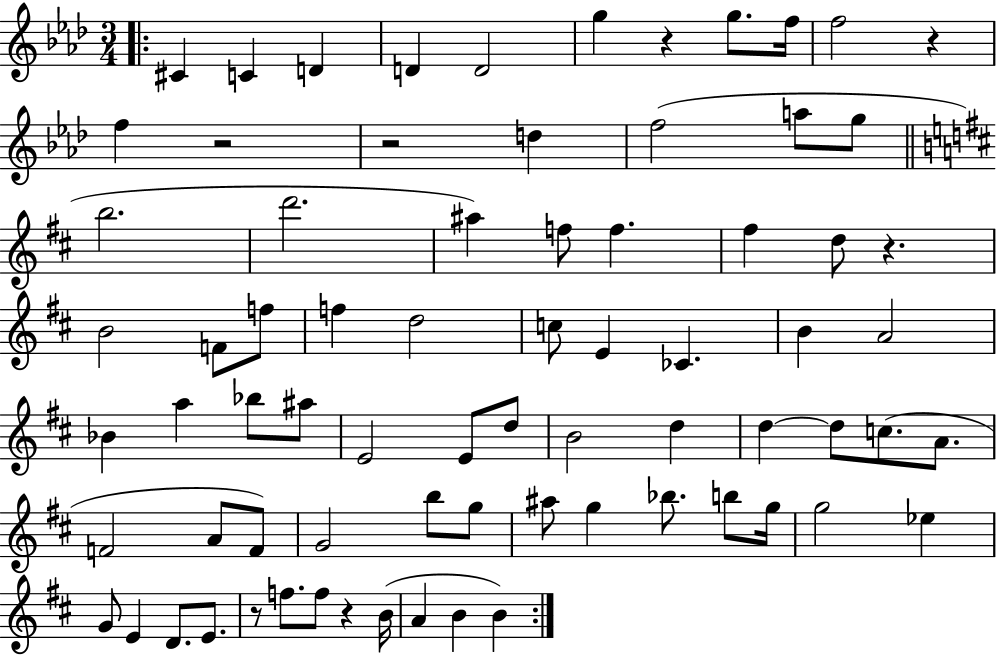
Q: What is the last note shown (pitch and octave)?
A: B4